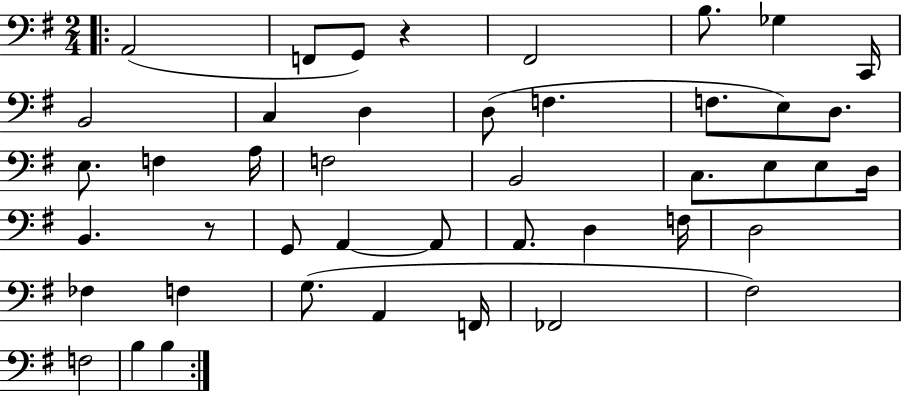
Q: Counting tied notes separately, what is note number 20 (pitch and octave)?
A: B2